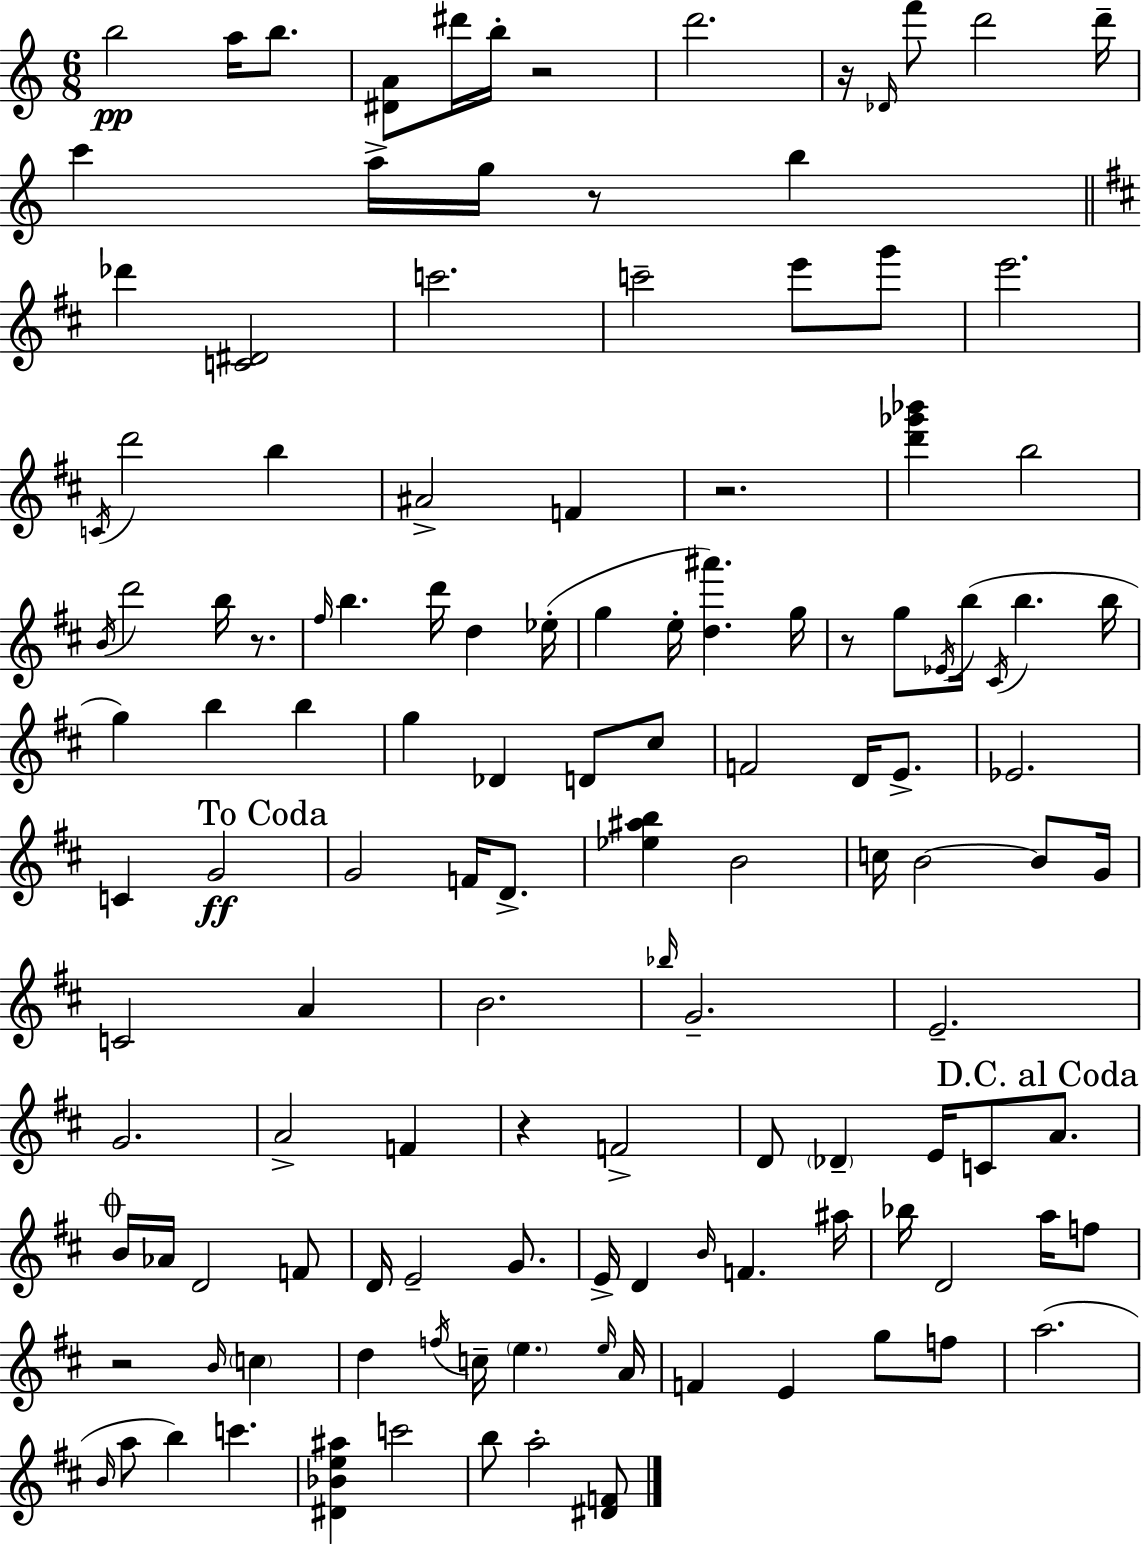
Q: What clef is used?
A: treble